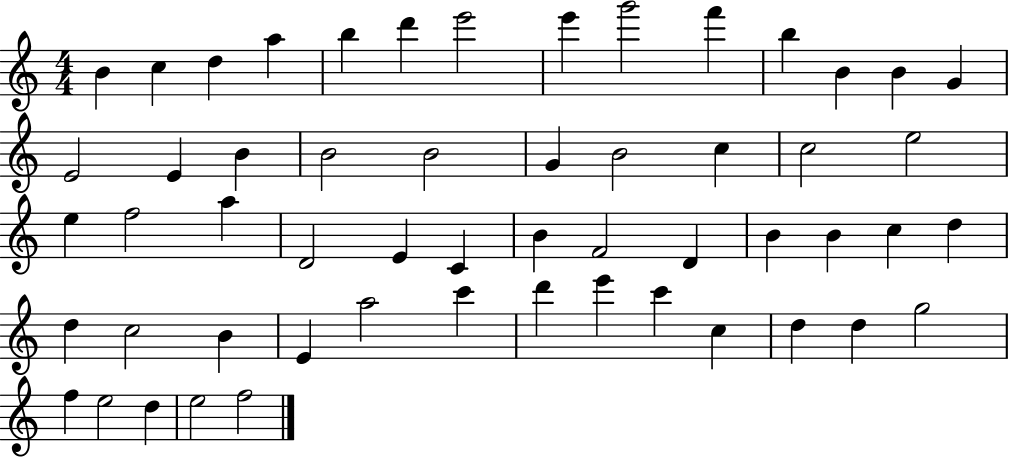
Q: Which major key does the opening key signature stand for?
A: C major